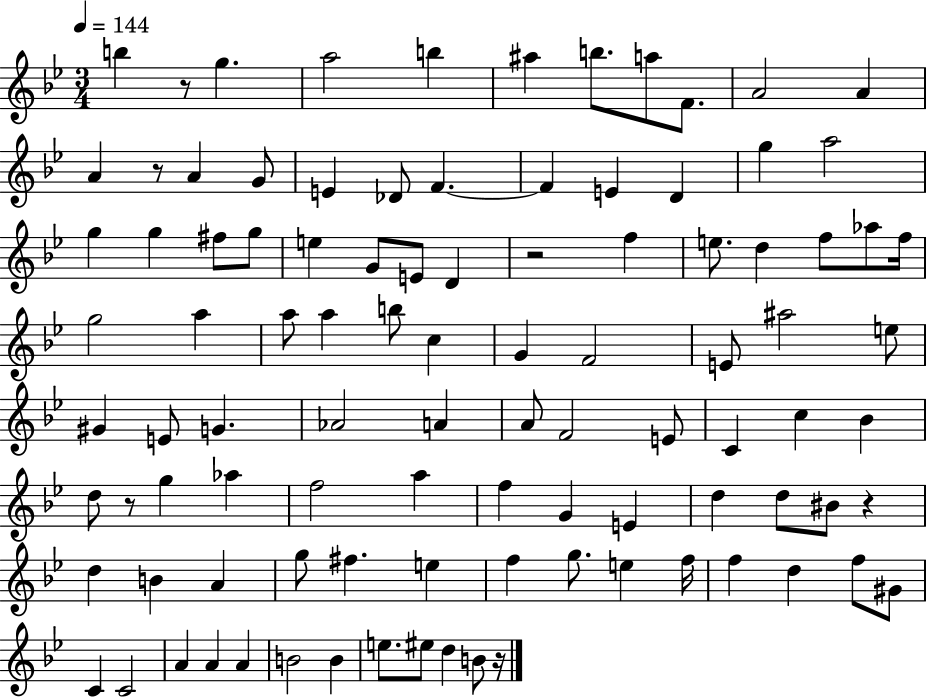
B5/q R/e G5/q. A5/h B5/q A#5/q B5/e. A5/e F4/e. A4/h A4/q A4/q R/e A4/q G4/e E4/q Db4/e F4/q. F4/q E4/q D4/q G5/q A5/h G5/q G5/q F#5/e G5/e E5/q G4/e E4/e D4/q R/h F5/q E5/e. D5/q F5/e Ab5/e F5/s G5/h A5/q A5/e A5/q B5/e C5/q G4/q F4/h E4/e A#5/h E5/e G#4/q E4/e G4/q. Ab4/h A4/q A4/e F4/h E4/e C4/q C5/q Bb4/q D5/e R/e G5/q Ab5/q F5/h A5/q F5/q G4/q E4/q D5/q D5/e B#4/e R/q D5/q B4/q A4/q G5/e F#5/q. E5/q F5/q G5/e. E5/q F5/s F5/q D5/q F5/e G#4/e C4/q C4/h A4/q A4/q A4/q B4/h B4/q E5/e. E#5/e D5/q B4/e R/s